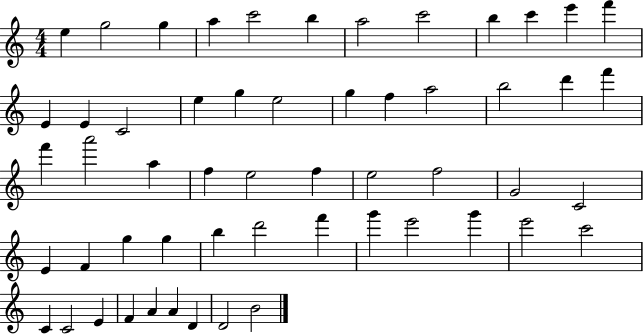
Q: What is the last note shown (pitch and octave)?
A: B4